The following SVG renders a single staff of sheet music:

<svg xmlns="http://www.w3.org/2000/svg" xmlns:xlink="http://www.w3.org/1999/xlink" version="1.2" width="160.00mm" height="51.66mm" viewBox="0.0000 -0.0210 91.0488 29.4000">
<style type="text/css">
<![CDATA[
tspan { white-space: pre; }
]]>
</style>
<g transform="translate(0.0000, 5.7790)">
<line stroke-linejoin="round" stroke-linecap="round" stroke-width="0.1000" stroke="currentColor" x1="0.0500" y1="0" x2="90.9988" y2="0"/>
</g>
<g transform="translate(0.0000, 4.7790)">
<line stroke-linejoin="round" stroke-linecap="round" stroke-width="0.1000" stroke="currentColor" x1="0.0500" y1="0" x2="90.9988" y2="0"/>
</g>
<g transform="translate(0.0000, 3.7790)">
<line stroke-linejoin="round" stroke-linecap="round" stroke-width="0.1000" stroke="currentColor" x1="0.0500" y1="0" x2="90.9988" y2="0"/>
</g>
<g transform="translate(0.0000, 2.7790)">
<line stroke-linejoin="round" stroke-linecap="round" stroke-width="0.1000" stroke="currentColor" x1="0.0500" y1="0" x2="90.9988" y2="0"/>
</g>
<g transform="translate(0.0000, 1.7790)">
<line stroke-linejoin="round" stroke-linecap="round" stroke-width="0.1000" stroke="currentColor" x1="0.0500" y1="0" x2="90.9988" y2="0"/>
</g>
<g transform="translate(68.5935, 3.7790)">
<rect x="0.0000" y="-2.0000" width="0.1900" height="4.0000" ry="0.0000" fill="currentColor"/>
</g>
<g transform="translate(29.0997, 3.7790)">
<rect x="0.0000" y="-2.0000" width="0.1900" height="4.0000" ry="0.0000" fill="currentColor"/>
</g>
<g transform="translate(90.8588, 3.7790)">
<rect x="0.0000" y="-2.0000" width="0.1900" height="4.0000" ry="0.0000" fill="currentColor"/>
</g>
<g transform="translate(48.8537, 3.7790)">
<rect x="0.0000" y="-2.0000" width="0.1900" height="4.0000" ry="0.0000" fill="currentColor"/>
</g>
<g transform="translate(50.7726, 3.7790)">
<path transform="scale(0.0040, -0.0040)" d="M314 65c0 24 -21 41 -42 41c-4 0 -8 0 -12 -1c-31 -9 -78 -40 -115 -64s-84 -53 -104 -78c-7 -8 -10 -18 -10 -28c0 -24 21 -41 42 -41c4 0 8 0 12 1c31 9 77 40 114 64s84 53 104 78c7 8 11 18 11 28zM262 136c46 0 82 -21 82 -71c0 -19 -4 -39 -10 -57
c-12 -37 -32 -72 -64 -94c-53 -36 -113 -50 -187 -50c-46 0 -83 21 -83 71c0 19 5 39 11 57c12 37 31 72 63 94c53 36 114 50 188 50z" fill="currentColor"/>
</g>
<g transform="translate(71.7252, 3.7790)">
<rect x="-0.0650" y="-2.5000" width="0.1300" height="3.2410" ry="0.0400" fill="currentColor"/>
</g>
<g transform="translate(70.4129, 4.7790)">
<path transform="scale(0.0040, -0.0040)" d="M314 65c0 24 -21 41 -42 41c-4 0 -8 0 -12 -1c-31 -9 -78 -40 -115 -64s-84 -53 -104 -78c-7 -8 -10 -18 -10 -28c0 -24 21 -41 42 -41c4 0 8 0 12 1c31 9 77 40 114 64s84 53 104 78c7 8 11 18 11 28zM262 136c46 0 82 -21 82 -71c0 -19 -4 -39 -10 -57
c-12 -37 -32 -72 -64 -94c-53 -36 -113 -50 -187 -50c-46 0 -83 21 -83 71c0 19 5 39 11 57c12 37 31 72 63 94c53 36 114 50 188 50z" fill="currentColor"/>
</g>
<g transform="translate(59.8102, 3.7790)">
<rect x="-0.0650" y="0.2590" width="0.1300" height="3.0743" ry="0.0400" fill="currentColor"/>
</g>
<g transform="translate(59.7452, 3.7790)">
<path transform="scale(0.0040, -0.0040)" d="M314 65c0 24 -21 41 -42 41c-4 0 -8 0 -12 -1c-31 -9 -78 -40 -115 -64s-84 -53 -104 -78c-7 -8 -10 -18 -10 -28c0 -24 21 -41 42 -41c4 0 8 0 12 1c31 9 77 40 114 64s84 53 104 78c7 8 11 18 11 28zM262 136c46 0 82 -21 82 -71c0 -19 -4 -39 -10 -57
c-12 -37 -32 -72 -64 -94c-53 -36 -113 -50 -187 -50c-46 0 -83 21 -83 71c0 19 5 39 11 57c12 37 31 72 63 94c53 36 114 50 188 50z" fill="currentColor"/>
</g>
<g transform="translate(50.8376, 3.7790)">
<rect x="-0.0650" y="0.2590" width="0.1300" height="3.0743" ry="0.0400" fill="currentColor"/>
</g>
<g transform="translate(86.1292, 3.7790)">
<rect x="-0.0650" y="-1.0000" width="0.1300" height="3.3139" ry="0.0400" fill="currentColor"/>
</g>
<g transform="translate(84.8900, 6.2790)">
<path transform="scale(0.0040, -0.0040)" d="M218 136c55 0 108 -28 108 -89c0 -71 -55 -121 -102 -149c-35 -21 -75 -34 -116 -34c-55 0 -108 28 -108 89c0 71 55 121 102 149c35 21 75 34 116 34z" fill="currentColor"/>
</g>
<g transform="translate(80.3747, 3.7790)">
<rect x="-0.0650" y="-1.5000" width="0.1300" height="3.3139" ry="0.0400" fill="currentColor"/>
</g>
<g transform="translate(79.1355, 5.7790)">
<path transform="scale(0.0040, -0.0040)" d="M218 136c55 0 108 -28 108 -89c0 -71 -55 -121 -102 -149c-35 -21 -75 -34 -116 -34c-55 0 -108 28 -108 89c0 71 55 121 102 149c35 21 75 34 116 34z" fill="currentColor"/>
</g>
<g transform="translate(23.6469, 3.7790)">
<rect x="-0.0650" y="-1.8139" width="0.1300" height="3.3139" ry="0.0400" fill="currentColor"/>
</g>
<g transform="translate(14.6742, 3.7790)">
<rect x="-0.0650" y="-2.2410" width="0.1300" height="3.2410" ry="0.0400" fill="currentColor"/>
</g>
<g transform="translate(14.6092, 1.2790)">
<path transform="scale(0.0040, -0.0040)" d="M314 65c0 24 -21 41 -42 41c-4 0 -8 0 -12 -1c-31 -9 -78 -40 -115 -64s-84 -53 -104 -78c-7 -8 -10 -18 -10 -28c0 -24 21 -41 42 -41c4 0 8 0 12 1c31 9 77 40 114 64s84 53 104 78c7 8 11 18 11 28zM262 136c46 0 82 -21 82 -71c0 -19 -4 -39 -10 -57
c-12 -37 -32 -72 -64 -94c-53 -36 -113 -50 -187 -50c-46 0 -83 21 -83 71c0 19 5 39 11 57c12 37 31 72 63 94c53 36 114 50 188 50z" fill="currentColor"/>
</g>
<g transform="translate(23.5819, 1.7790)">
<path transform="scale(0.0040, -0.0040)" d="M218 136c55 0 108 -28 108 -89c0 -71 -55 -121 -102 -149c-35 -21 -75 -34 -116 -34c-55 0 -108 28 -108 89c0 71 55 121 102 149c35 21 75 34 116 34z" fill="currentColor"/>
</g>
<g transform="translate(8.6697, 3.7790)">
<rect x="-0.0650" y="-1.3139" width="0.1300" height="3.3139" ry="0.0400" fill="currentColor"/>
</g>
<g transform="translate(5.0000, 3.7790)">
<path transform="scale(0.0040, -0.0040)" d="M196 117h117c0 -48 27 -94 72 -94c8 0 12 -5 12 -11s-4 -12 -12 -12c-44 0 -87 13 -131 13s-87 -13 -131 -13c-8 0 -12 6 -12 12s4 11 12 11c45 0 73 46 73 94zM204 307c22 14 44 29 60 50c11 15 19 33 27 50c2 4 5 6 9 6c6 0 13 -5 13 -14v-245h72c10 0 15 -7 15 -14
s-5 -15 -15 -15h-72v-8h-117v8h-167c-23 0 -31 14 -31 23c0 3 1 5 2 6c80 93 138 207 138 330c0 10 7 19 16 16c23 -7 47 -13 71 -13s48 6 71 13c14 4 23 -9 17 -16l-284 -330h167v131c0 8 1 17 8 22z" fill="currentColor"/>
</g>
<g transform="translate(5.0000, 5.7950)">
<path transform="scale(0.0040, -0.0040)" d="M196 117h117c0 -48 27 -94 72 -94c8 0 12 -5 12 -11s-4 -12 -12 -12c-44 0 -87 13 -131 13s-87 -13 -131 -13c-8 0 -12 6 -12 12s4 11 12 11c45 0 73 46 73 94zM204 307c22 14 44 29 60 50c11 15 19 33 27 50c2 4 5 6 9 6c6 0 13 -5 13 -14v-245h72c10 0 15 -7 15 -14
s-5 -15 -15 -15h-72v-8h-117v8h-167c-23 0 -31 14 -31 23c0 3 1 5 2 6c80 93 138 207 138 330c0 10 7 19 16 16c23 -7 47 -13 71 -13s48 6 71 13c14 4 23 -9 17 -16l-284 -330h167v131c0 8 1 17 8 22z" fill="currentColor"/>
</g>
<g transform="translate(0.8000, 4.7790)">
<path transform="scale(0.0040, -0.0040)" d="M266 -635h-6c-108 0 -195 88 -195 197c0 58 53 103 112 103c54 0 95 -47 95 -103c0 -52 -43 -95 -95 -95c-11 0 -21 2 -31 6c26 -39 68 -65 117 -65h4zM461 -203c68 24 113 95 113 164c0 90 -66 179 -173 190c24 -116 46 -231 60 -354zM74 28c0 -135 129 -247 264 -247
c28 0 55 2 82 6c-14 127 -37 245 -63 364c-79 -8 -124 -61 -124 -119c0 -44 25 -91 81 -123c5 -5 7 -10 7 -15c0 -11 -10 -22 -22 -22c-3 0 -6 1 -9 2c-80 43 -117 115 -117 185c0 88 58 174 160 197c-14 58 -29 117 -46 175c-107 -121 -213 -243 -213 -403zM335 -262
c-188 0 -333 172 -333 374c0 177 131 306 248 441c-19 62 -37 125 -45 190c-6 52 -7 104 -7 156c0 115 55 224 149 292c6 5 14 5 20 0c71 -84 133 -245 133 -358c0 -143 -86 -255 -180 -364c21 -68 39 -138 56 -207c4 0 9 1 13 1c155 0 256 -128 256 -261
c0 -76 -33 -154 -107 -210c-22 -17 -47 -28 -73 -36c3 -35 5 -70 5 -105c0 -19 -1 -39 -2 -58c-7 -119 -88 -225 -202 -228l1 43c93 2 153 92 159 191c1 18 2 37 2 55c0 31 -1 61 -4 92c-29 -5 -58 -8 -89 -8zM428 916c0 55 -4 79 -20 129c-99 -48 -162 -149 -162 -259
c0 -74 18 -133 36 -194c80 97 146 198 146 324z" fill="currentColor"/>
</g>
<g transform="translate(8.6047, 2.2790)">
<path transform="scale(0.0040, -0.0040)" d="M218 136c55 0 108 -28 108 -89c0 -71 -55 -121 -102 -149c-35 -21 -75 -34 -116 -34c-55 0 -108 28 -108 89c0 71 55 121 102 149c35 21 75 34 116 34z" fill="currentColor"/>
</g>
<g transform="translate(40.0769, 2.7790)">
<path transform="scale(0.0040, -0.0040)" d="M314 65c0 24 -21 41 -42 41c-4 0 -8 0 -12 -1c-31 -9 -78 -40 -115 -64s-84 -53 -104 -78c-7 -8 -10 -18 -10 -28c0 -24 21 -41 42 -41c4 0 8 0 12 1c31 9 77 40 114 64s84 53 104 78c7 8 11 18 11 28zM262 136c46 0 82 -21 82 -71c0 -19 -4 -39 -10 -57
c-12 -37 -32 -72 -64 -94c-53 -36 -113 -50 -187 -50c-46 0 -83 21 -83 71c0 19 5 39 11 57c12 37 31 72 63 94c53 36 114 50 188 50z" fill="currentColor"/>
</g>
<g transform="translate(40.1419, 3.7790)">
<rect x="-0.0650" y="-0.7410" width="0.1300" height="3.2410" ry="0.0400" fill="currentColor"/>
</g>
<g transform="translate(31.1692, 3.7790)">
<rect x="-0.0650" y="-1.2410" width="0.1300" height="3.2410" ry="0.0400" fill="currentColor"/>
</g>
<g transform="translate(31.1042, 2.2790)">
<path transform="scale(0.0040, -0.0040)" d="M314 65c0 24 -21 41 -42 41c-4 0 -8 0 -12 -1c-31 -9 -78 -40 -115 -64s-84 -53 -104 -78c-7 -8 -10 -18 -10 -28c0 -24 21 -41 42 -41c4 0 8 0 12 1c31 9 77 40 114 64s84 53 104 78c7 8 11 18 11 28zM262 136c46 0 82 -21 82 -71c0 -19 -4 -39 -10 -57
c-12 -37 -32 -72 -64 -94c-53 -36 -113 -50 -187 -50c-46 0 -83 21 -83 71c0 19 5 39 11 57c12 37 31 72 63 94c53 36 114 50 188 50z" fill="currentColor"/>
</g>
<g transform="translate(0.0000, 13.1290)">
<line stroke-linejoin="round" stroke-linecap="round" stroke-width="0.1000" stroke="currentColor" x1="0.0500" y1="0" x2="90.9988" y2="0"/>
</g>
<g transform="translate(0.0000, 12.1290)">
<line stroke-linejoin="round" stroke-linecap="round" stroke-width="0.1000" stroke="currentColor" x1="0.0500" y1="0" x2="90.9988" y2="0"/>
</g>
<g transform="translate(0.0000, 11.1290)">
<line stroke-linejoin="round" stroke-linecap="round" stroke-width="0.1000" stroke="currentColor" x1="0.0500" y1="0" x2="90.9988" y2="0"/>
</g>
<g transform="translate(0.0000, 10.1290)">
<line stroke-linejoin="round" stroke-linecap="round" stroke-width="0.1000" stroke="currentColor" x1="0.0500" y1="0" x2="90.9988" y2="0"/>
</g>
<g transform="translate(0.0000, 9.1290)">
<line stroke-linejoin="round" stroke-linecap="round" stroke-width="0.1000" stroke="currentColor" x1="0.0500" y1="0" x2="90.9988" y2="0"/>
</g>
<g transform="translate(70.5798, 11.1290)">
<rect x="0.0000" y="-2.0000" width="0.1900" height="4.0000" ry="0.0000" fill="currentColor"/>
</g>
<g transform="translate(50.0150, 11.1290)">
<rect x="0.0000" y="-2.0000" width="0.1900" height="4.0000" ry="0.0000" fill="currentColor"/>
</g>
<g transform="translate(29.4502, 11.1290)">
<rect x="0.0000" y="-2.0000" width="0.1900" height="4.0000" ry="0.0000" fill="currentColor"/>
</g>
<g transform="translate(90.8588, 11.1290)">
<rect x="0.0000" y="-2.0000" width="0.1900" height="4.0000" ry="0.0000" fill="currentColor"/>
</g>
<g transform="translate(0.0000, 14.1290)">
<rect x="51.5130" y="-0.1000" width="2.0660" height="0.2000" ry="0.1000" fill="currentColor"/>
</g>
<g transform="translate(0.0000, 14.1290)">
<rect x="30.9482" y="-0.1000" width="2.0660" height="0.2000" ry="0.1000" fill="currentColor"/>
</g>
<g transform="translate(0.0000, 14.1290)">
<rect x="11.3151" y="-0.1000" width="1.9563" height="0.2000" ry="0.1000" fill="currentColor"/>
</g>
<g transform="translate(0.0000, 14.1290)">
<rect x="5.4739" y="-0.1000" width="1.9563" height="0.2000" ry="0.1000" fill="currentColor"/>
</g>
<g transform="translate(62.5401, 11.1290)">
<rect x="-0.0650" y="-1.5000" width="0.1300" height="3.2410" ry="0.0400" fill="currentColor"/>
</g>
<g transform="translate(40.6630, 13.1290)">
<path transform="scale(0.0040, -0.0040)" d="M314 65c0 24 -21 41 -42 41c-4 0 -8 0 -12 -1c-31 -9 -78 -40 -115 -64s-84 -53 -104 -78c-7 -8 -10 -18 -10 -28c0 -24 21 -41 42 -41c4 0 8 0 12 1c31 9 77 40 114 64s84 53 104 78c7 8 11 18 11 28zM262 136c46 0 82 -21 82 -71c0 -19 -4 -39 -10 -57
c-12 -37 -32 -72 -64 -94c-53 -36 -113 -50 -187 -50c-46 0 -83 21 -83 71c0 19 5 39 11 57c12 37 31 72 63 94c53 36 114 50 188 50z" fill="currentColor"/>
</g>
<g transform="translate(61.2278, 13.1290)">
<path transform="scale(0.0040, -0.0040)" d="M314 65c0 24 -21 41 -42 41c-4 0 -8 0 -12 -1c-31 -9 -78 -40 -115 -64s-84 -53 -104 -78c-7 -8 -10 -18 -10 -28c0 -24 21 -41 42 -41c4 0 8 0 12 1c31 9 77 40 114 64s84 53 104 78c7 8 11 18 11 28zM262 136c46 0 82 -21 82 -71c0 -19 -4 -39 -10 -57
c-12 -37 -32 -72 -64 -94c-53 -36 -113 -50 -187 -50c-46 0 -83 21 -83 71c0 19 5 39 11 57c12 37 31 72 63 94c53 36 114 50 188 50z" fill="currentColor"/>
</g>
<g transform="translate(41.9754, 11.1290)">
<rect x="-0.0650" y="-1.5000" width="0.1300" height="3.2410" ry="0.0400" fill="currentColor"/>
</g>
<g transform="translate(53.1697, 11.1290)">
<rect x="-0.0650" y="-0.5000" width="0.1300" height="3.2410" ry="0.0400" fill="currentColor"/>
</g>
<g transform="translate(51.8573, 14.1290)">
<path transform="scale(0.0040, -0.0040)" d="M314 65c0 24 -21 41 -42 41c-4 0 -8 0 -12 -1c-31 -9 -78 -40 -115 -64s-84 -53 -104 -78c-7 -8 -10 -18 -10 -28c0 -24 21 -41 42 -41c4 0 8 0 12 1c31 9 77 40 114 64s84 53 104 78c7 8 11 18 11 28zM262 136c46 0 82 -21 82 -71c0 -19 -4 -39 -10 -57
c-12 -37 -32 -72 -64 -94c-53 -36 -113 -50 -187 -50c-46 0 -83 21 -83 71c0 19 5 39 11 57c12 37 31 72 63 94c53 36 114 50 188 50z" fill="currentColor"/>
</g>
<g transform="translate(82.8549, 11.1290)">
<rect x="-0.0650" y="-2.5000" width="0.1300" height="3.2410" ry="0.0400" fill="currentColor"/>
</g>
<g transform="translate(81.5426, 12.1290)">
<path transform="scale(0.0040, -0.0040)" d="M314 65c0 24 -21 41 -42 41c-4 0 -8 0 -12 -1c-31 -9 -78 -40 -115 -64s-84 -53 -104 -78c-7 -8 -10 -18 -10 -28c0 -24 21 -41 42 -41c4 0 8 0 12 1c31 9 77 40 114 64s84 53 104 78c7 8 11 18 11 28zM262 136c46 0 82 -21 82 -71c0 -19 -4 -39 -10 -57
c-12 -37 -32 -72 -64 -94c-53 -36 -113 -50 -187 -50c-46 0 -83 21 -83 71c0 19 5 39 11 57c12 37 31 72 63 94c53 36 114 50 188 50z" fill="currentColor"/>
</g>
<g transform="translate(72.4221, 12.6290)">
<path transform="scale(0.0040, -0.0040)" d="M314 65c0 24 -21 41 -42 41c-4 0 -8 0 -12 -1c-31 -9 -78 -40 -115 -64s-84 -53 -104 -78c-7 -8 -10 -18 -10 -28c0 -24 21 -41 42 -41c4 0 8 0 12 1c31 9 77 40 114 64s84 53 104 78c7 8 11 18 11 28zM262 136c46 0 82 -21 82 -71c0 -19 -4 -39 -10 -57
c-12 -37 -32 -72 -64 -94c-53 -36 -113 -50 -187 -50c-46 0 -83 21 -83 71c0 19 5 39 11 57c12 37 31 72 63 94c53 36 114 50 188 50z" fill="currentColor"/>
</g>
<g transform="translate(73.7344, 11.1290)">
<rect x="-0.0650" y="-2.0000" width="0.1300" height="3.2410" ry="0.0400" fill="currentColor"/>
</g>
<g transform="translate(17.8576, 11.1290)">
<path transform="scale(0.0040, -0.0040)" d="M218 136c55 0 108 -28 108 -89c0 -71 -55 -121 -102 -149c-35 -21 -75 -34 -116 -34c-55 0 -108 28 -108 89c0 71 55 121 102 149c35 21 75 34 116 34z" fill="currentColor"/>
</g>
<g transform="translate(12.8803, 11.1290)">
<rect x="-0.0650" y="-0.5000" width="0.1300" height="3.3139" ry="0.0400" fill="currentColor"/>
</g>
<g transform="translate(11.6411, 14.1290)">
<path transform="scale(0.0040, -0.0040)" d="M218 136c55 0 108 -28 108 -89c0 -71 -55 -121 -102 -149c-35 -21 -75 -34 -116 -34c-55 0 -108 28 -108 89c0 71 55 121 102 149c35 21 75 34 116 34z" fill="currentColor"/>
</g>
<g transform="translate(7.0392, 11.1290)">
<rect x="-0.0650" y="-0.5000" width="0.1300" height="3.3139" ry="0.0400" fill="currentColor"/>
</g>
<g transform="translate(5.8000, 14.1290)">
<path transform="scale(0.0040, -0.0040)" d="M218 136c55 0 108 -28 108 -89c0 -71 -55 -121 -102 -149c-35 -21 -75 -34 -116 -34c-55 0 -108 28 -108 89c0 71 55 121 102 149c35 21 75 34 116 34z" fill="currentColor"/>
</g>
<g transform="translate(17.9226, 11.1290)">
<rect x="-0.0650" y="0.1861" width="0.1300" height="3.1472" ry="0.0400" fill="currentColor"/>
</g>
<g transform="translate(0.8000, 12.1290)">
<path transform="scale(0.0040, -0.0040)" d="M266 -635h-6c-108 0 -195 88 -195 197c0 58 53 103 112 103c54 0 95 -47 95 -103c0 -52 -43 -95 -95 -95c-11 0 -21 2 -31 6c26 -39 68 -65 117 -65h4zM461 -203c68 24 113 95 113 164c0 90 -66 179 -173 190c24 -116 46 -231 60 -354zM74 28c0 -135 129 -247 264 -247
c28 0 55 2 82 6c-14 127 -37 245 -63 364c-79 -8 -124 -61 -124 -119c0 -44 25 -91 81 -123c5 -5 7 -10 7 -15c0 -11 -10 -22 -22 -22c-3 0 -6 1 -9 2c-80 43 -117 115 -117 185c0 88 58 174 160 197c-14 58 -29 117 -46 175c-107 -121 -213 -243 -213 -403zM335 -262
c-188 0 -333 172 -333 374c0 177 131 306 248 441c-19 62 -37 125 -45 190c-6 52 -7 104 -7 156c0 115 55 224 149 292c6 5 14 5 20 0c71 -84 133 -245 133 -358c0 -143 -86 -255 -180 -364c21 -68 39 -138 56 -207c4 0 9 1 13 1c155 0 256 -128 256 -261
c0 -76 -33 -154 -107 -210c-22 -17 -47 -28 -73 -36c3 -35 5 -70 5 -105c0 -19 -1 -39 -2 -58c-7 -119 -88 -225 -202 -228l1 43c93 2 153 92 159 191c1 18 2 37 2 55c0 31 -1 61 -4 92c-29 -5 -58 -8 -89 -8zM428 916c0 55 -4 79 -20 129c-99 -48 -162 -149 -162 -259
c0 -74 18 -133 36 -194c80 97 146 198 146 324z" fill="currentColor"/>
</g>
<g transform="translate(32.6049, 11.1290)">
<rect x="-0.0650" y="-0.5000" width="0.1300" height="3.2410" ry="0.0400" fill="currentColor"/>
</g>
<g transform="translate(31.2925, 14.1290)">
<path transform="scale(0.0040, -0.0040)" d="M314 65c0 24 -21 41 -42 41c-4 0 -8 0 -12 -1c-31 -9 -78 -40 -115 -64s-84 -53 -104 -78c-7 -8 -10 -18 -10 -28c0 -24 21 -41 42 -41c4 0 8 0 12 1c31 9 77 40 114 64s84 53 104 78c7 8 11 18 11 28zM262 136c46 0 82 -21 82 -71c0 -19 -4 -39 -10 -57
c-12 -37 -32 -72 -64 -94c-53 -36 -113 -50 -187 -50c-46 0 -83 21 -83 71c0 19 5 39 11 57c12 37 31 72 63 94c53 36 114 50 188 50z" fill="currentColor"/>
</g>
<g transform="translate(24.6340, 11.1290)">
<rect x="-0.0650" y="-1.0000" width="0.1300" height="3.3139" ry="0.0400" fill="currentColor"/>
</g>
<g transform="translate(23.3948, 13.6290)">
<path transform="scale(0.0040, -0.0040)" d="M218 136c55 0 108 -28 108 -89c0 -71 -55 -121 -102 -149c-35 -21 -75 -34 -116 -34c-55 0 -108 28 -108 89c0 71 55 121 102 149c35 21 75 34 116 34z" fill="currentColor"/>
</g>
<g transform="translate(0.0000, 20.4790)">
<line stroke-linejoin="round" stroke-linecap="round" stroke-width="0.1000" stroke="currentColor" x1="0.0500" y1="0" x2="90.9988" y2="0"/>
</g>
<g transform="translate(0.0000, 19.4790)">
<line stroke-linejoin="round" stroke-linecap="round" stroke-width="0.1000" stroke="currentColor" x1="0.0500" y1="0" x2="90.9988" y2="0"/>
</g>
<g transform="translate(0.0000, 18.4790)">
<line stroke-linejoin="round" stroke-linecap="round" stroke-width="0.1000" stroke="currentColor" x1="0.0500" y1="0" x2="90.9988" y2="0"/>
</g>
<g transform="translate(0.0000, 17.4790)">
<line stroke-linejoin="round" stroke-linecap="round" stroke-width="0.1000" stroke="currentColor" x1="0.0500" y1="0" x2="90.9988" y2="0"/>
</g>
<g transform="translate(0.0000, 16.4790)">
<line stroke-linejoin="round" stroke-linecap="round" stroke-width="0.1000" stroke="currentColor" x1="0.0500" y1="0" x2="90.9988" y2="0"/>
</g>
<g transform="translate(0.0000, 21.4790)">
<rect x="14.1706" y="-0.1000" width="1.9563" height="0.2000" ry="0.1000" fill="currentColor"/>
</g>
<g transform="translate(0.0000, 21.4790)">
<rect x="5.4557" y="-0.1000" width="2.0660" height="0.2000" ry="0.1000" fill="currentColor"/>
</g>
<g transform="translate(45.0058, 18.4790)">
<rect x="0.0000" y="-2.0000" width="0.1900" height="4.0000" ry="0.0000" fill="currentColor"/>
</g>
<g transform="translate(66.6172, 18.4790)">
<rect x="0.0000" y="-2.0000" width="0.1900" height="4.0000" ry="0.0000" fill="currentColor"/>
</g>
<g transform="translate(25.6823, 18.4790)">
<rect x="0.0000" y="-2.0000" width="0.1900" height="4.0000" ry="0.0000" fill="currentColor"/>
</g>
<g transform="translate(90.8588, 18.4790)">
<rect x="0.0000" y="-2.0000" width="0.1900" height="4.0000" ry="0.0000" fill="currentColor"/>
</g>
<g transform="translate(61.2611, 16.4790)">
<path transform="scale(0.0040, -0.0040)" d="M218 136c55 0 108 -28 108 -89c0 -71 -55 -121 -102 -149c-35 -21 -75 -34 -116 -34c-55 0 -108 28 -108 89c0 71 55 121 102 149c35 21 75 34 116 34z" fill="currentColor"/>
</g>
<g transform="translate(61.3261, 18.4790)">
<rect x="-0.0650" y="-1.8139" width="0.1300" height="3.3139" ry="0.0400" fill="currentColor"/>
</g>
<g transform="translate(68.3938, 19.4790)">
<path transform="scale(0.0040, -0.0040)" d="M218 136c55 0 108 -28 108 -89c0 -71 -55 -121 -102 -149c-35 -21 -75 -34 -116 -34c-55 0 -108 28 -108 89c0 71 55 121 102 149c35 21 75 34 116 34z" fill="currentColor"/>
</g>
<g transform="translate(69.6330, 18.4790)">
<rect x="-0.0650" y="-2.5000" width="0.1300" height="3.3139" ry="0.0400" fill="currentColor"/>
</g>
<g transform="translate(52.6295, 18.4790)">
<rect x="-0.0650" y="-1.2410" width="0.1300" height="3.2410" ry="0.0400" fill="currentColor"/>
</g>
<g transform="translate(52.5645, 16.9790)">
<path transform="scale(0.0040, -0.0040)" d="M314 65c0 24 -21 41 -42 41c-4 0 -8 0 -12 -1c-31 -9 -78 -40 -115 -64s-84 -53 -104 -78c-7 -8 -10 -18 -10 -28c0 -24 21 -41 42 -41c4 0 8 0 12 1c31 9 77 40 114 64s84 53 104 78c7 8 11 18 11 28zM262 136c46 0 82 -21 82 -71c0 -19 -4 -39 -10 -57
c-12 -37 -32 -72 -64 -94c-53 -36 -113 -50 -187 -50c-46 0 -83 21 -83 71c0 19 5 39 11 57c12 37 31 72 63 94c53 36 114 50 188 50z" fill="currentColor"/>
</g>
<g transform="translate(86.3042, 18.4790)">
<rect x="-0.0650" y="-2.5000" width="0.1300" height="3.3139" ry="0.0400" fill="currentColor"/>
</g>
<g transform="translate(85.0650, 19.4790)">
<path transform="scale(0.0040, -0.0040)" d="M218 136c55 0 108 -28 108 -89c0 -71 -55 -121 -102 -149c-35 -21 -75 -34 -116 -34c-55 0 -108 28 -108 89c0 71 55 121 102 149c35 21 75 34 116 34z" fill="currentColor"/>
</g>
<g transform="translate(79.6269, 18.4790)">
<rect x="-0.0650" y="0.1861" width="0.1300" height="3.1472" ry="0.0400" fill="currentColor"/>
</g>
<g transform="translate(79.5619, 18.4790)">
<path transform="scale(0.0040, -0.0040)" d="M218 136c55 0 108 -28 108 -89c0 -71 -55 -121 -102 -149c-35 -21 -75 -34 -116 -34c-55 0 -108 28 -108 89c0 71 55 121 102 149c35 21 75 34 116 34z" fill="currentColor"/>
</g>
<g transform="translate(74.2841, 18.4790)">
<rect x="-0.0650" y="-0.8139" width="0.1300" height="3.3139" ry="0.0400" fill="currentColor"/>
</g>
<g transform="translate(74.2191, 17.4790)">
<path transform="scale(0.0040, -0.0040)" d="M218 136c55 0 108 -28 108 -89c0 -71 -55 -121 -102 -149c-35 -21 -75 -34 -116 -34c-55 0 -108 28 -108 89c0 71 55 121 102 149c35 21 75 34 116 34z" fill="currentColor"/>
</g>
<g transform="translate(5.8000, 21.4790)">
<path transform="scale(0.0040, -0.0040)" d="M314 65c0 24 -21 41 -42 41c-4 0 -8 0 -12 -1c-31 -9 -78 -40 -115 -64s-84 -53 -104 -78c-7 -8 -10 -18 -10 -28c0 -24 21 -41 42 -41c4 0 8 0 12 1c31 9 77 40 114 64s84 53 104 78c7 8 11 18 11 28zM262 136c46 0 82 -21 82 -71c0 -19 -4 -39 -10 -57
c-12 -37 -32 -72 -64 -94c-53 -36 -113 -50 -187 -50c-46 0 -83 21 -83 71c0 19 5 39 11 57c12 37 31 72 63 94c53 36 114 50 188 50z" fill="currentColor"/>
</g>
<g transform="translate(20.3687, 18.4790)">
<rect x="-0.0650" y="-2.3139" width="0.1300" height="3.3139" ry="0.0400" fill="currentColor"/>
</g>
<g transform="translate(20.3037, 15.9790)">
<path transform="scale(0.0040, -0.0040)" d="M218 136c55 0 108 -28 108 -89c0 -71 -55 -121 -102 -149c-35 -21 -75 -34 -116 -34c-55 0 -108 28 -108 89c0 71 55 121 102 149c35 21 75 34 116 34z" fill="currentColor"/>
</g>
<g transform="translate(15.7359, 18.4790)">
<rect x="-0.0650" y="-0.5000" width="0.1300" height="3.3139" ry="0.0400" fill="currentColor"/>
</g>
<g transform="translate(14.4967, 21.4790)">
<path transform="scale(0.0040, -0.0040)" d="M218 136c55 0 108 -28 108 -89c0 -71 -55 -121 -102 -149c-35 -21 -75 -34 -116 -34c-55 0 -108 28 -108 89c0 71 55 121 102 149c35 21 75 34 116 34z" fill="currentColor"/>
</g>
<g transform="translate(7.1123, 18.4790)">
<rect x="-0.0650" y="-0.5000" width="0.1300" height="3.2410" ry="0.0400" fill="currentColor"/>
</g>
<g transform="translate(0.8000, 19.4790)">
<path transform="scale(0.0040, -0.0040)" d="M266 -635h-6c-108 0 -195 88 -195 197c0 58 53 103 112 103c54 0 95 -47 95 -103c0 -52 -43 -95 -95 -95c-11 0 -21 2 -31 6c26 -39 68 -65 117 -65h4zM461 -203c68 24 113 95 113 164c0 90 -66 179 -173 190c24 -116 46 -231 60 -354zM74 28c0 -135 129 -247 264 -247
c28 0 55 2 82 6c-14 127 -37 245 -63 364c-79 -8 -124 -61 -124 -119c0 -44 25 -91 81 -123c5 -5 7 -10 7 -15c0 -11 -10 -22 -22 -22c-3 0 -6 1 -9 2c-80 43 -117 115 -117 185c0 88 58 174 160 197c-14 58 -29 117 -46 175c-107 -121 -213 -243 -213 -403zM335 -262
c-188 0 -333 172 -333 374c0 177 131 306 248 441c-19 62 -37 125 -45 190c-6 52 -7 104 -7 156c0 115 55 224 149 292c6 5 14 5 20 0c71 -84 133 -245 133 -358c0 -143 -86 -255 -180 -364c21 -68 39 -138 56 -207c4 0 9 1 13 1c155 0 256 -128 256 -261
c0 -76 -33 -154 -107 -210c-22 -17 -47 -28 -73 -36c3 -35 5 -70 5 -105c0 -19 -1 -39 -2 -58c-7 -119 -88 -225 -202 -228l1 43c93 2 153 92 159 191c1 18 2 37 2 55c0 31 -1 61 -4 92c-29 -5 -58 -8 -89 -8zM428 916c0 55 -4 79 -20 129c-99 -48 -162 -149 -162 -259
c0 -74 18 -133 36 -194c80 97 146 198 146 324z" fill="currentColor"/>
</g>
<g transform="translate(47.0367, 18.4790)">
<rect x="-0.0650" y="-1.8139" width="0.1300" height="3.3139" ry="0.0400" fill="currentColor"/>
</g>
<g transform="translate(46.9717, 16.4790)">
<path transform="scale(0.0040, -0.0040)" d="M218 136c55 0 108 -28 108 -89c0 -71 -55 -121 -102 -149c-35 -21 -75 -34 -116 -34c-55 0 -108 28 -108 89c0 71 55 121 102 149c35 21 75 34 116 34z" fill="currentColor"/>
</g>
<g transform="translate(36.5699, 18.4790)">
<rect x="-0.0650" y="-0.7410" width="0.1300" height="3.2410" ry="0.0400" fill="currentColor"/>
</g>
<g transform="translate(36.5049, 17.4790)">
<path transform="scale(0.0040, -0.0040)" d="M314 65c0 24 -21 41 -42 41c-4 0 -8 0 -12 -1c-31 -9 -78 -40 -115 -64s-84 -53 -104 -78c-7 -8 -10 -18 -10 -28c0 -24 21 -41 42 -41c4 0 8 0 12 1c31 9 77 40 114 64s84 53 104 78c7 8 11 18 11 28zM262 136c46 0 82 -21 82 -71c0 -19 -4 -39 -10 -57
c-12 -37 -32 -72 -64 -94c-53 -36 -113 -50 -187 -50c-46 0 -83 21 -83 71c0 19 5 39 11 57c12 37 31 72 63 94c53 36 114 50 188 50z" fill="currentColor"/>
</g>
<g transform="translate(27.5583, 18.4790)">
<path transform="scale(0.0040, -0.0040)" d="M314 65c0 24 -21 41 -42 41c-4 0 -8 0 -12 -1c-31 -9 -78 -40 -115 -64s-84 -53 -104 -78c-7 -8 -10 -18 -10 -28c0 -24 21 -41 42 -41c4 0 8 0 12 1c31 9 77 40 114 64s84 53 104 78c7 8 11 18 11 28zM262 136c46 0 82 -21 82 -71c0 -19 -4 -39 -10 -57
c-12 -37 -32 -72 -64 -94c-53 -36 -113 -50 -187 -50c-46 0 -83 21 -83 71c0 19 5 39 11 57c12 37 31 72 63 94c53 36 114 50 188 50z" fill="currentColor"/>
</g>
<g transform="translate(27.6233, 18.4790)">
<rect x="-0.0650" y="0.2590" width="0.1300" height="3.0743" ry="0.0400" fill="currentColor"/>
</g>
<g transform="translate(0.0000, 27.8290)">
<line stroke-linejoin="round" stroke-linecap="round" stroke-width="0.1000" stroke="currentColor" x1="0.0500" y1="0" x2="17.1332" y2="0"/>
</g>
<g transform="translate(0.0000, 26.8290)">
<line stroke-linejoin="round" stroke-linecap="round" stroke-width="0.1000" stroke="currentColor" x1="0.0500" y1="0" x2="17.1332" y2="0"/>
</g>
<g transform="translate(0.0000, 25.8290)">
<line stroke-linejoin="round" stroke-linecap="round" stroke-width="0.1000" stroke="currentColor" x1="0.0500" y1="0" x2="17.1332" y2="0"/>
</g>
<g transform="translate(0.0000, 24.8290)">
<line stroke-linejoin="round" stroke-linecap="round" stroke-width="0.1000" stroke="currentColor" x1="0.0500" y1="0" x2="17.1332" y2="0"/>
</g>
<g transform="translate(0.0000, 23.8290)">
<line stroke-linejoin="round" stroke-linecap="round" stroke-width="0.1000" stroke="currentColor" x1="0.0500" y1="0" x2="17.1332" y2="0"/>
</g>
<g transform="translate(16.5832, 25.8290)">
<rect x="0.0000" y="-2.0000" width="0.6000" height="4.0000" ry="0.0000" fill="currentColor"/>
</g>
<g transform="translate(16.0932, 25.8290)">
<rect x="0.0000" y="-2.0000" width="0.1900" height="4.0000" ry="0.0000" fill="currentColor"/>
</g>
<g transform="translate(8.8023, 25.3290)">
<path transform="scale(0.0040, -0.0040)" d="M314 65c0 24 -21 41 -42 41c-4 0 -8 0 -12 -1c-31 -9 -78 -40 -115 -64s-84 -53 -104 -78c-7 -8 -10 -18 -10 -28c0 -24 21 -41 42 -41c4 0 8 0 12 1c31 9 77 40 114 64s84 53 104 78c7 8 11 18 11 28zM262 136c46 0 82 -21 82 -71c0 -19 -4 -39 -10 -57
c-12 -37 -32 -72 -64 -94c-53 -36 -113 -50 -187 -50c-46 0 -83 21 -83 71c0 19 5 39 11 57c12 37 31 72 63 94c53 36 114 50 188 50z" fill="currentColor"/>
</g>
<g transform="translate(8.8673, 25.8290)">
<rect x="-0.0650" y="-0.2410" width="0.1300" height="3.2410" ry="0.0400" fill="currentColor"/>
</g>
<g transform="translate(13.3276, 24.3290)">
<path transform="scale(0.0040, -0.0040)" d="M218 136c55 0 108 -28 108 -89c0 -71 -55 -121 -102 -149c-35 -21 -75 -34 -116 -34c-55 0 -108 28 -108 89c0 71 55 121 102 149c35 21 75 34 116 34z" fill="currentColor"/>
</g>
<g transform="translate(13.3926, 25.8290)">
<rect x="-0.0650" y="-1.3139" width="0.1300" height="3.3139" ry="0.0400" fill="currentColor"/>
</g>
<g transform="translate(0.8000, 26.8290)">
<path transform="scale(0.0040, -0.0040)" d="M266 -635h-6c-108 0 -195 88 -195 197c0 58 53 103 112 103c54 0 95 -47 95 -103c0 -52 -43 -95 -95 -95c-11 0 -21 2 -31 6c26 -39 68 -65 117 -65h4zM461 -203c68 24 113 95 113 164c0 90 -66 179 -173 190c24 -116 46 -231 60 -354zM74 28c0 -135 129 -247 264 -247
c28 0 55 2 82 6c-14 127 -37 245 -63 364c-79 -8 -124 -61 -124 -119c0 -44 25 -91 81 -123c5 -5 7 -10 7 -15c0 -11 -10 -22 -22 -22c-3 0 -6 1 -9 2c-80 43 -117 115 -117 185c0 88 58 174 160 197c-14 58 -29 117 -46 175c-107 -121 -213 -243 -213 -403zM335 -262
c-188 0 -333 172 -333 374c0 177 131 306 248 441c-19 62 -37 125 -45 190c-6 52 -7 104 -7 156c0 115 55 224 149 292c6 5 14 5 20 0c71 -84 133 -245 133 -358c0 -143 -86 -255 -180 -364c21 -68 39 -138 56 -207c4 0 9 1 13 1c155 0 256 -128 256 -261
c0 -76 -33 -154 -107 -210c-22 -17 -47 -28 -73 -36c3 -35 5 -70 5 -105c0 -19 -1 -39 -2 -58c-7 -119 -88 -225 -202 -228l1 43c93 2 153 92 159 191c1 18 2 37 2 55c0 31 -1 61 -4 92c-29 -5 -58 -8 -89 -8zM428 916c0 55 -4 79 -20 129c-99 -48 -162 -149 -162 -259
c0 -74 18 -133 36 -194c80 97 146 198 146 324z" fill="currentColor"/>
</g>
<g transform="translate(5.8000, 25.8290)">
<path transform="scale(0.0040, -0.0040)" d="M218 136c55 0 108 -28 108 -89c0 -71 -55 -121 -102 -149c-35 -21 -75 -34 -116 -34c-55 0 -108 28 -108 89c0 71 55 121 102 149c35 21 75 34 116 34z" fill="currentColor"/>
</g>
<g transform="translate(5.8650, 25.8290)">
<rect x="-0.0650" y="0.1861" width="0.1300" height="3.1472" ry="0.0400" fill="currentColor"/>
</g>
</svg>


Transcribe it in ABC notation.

X:1
T:
M:4/4
L:1/8
K:C
e2 g4 f2 | e4 d4 | B4 B4 | G4 E2 D2 |
C2 C2 B2 D2 | C4 E4 | C4 E4 | F4 G4 |
C4 C2 g2 | B4 d4 | f2 e4 f2 | G2 d2 B2 G2 |
B2 c4 e2 |]